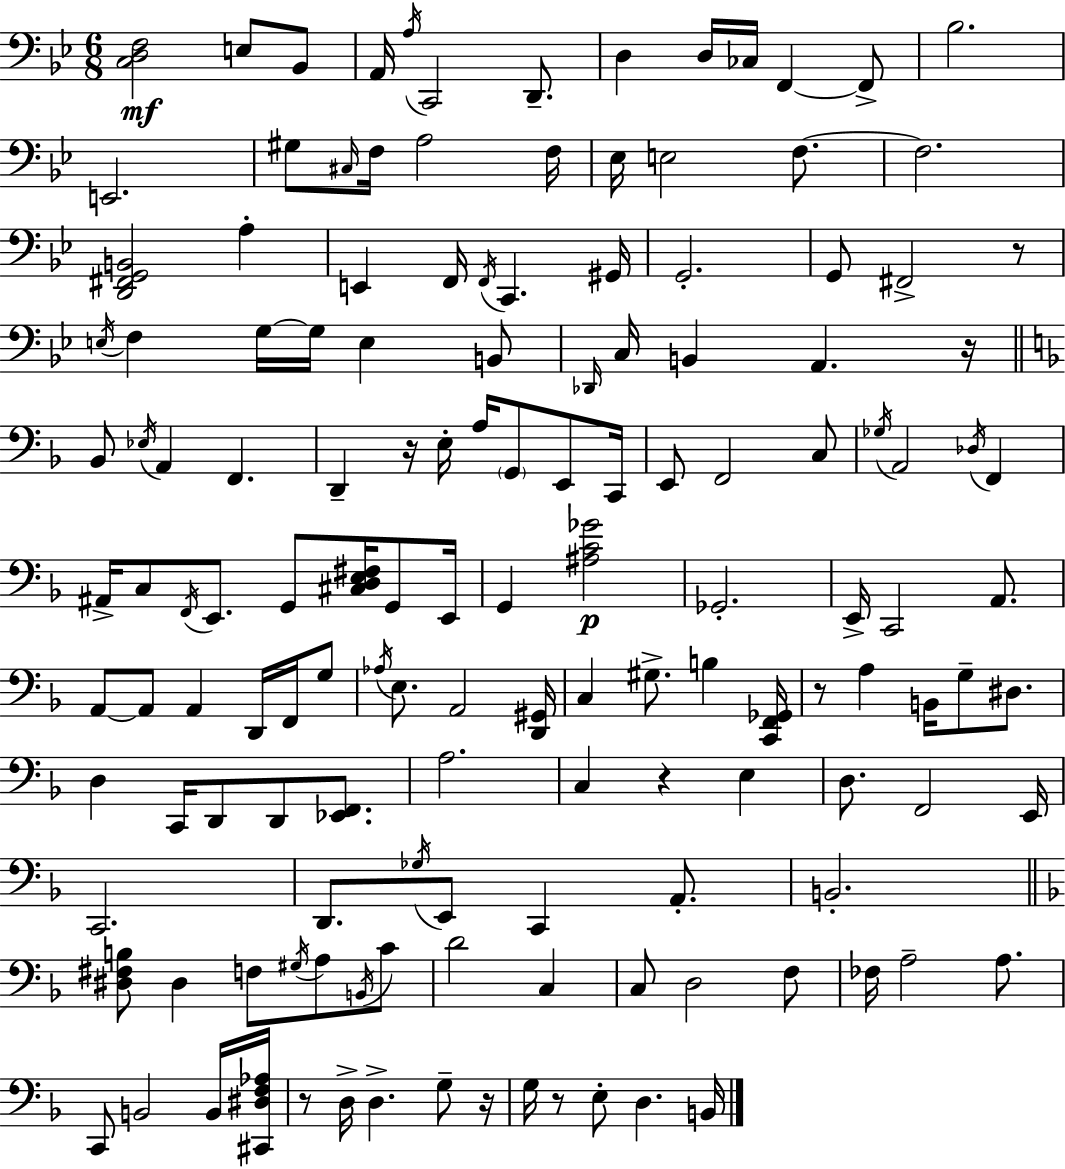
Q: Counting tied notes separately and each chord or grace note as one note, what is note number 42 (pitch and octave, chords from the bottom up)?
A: B2